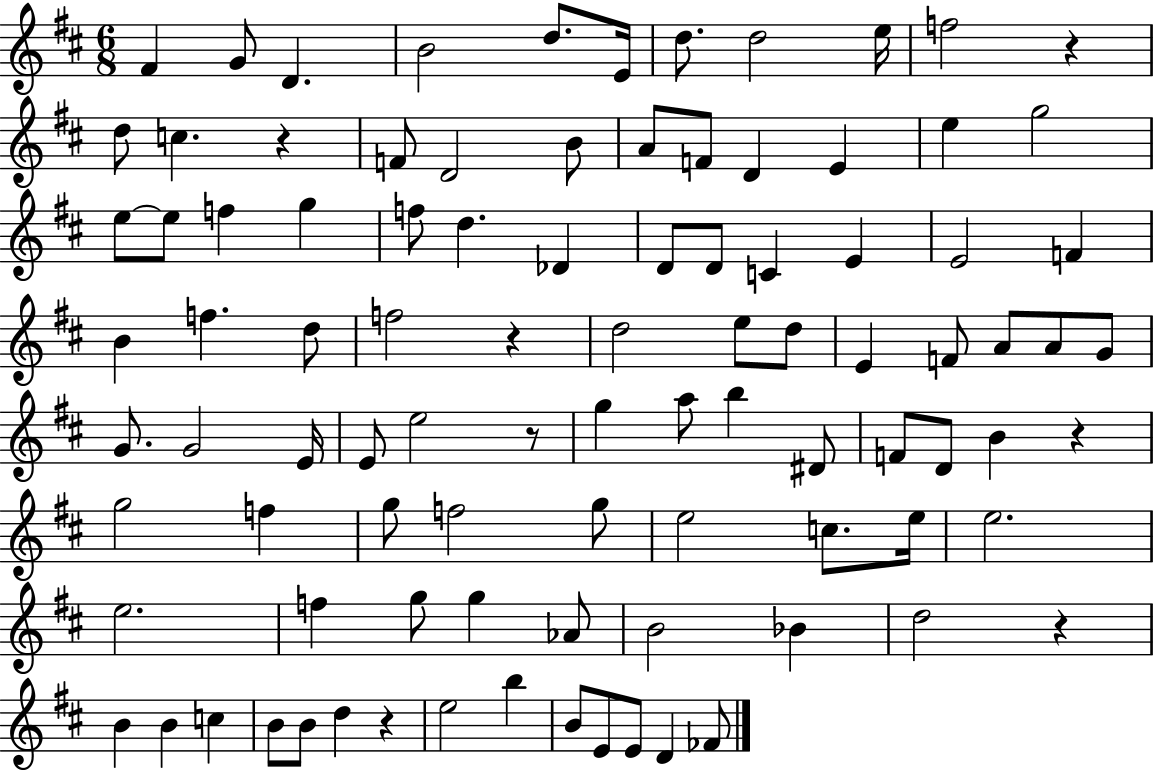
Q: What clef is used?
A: treble